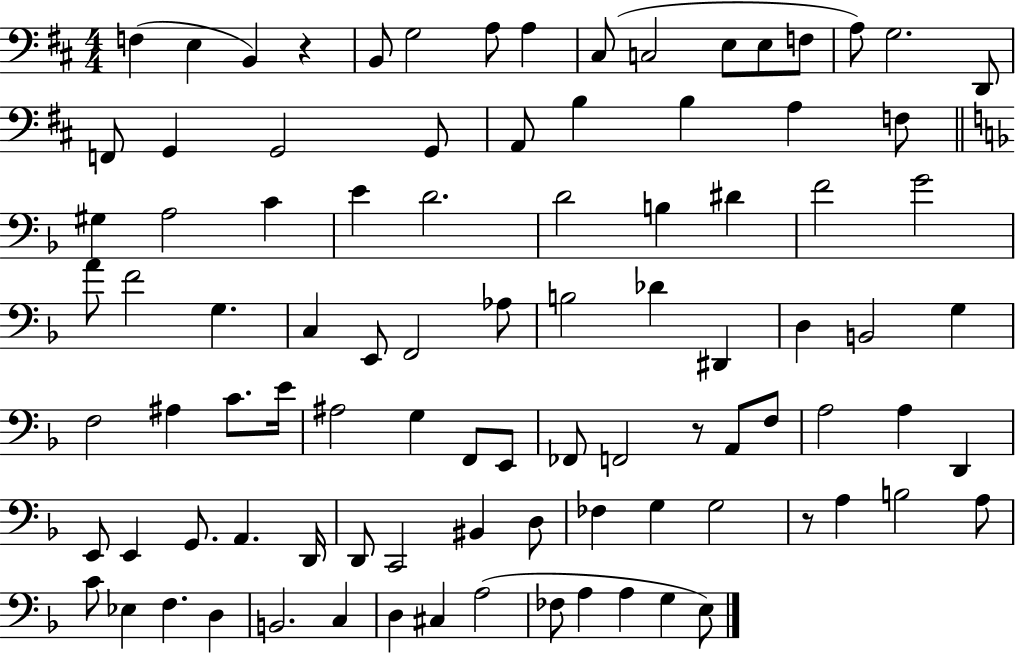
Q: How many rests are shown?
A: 3